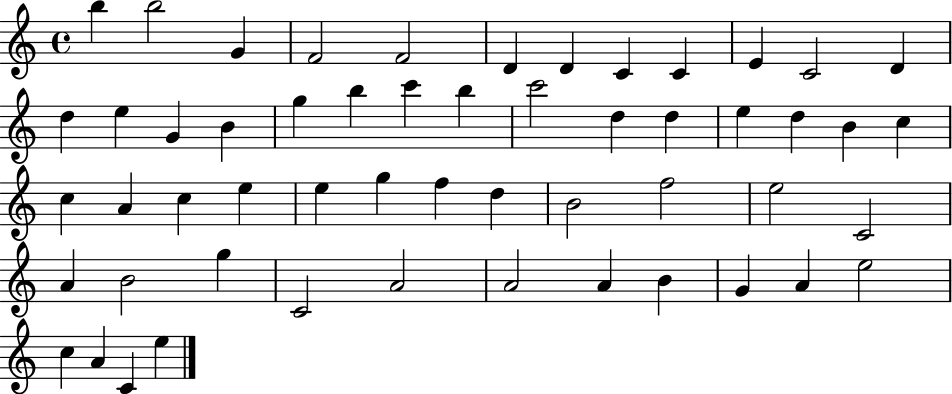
B5/q B5/h G4/q F4/h F4/h D4/q D4/q C4/q C4/q E4/q C4/h D4/q D5/q E5/q G4/q B4/q G5/q B5/q C6/q B5/q C6/h D5/q D5/q E5/q D5/q B4/q C5/q C5/q A4/q C5/q E5/q E5/q G5/q F5/q D5/q B4/h F5/h E5/h C4/h A4/q B4/h G5/q C4/h A4/h A4/h A4/q B4/q G4/q A4/q E5/h C5/q A4/q C4/q E5/q